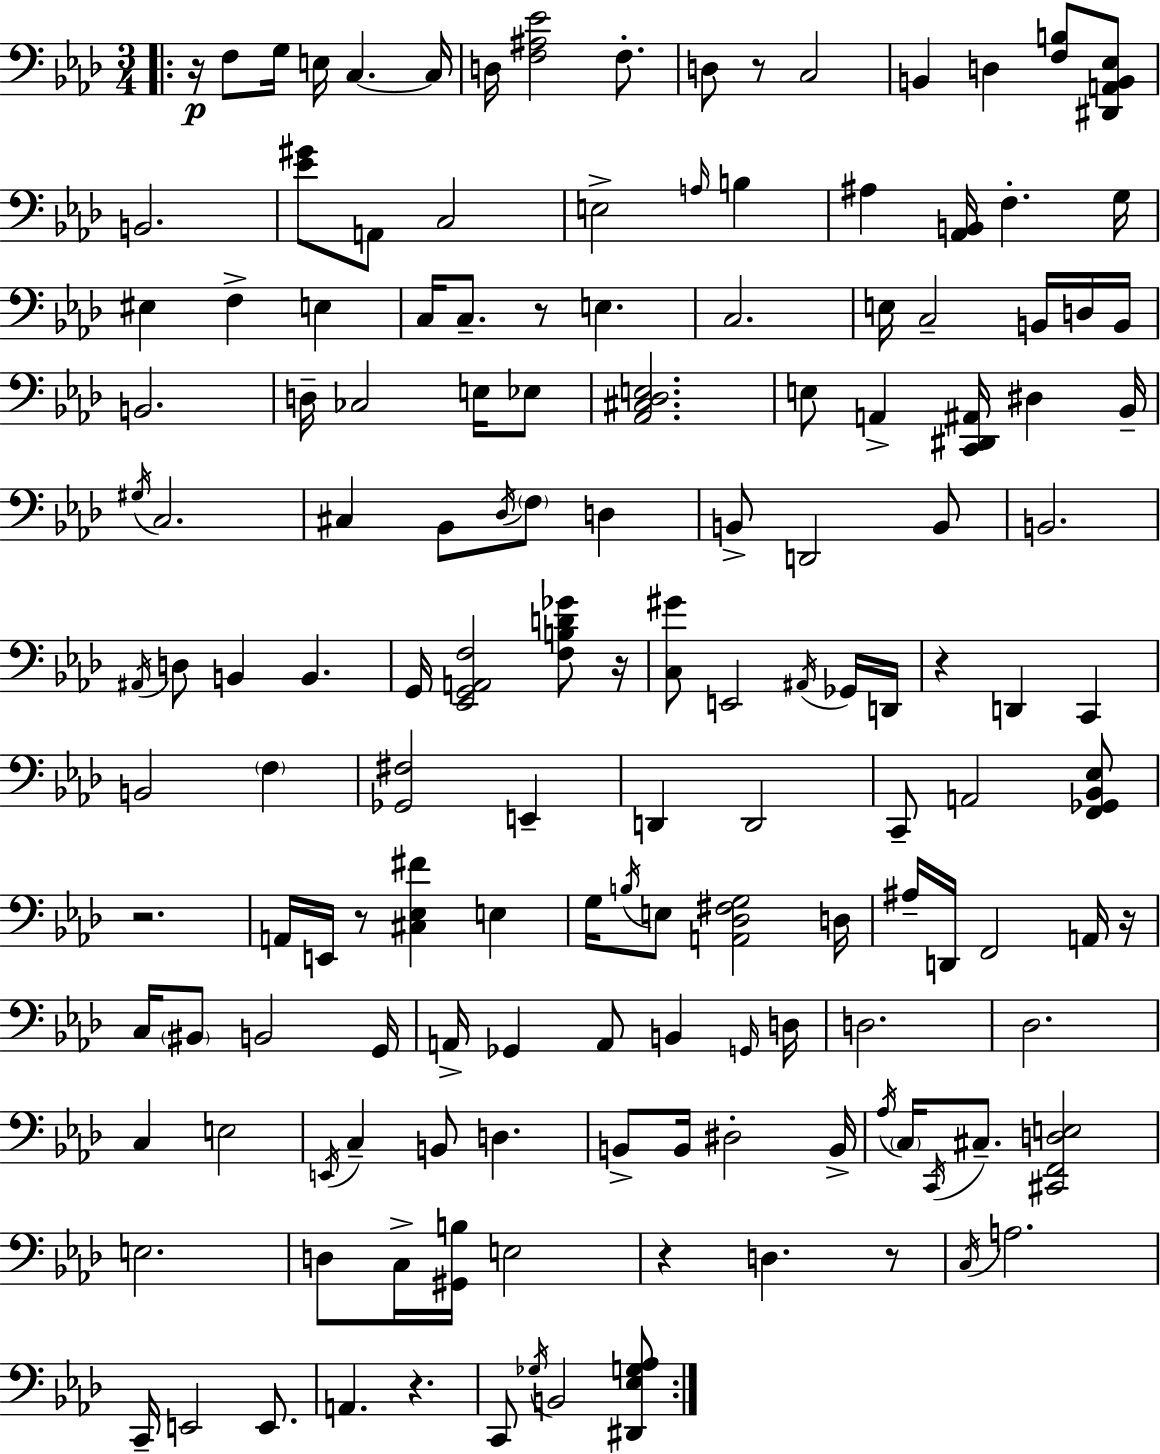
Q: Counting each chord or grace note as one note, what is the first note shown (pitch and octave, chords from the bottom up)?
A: F3